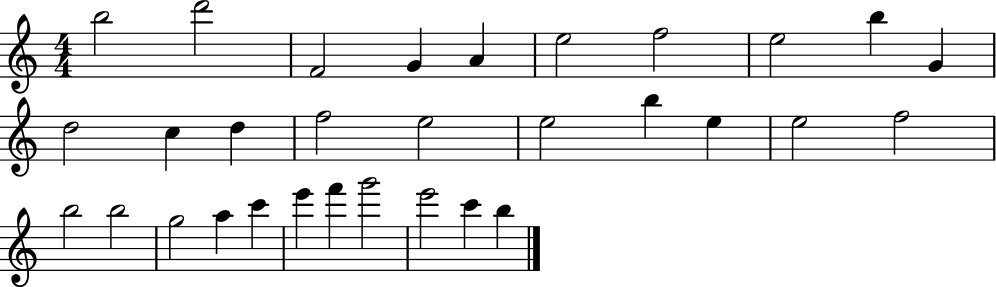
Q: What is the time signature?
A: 4/4